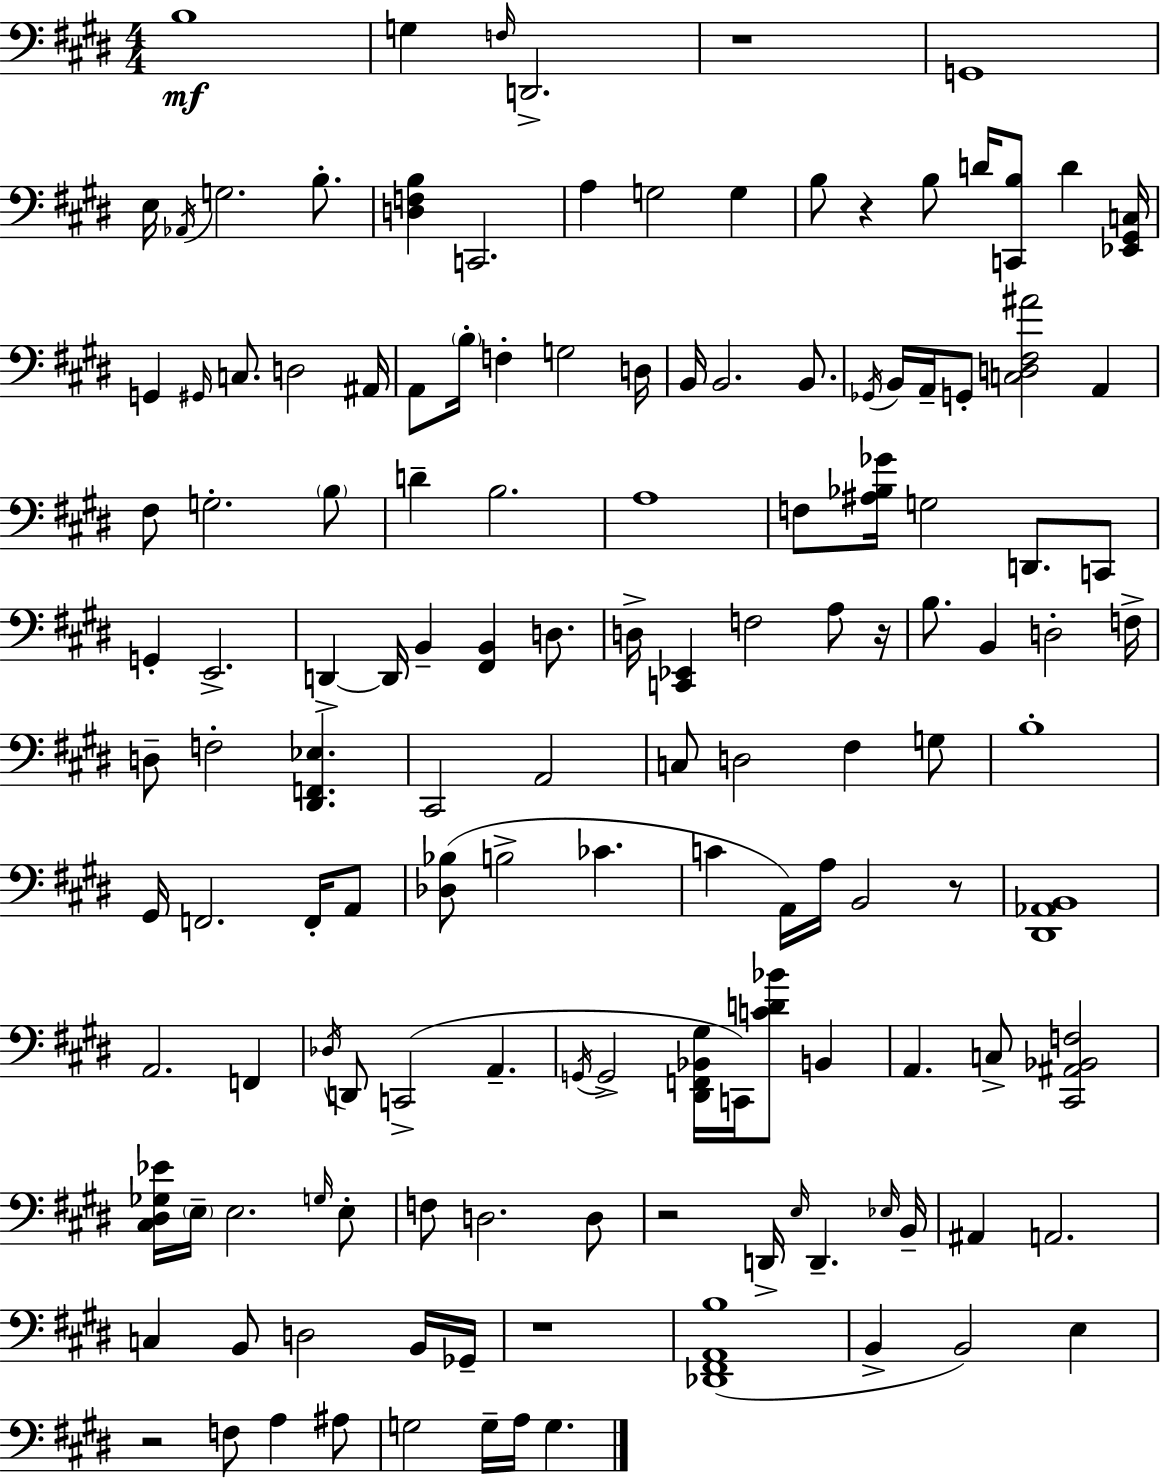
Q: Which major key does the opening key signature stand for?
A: E major